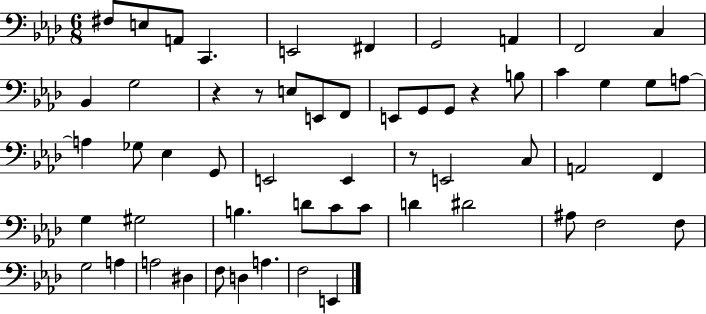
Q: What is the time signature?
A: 6/8